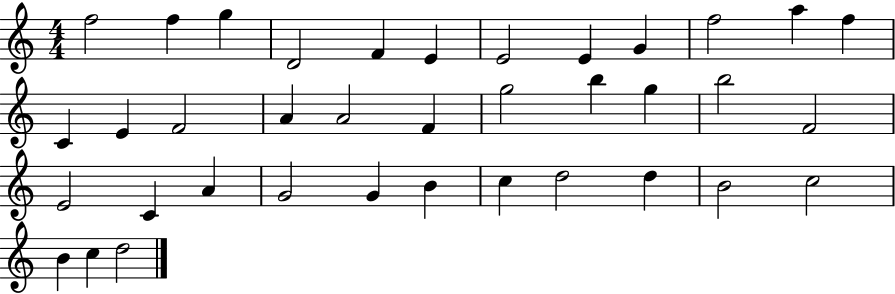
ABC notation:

X:1
T:
M:4/4
L:1/8
K:C
f4 f2 g2 | D4 F2 E2 | E4 E2 G2 | f4 a2 f2 |
C2 E2 F4 | A2 A4 F2 | g4 b2 g2 | b4 F4 |
E4 C2 A2 | G4 G2 B2 | c2 d4 d2 | B4 c4 |
B2 c2 d4 |]